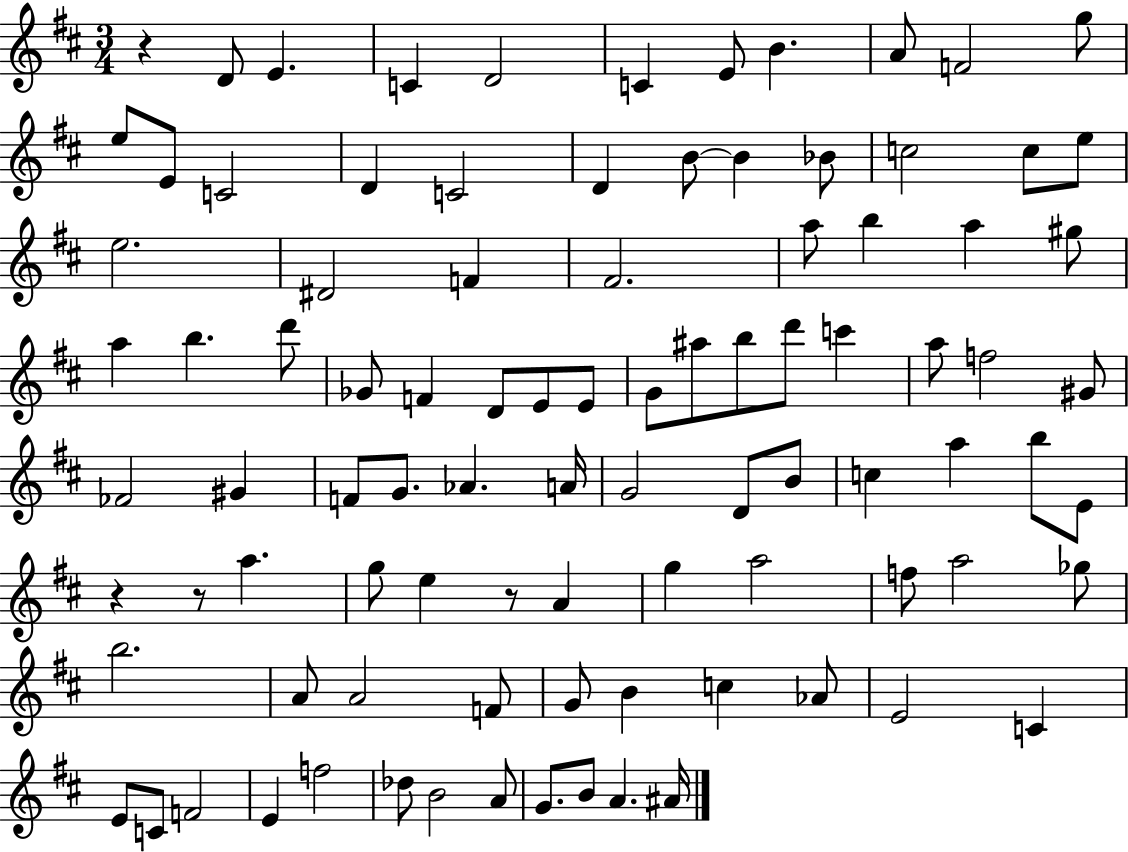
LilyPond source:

{
  \clef treble
  \numericTimeSignature
  \time 3/4
  \key d \major
  r4 d'8 e'4. | c'4 d'2 | c'4 e'8 b'4. | a'8 f'2 g''8 | \break e''8 e'8 c'2 | d'4 c'2 | d'4 b'8~ b'4 bes'8 | c''2 c''8 e''8 | \break e''2. | dis'2 f'4 | fis'2. | a''8 b''4 a''4 gis''8 | \break a''4 b''4. d'''8 | ges'8 f'4 d'8 e'8 e'8 | g'8 ais''8 b''8 d'''8 c'''4 | a''8 f''2 gis'8 | \break fes'2 gis'4 | f'8 g'8. aes'4. a'16 | g'2 d'8 b'8 | c''4 a''4 b''8 e'8 | \break r4 r8 a''4. | g''8 e''4 r8 a'4 | g''4 a''2 | f''8 a''2 ges''8 | \break b''2. | a'8 a'2 f'8 | g'8 b'4 c''4 aes'8 | e'2 c'4 | \break e'8 c'8 f'2 | e'4 f''2 | des''8 b'2 a'8 | g'8. b'8 a'4. ais'16 | \break \bar "|."
}